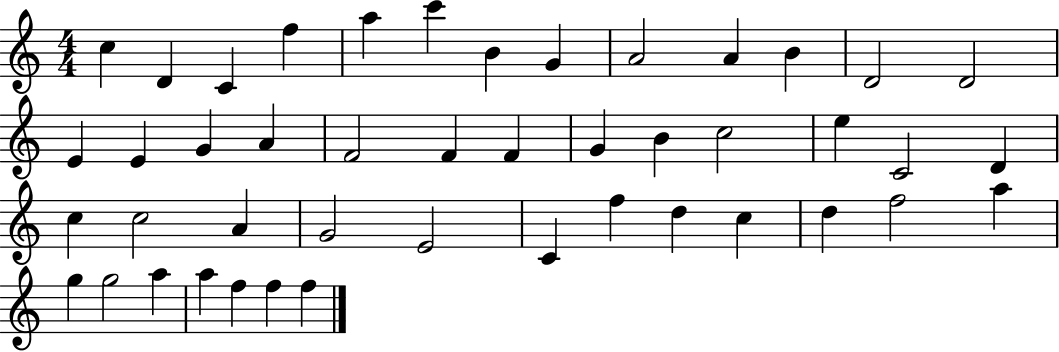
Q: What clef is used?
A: treble